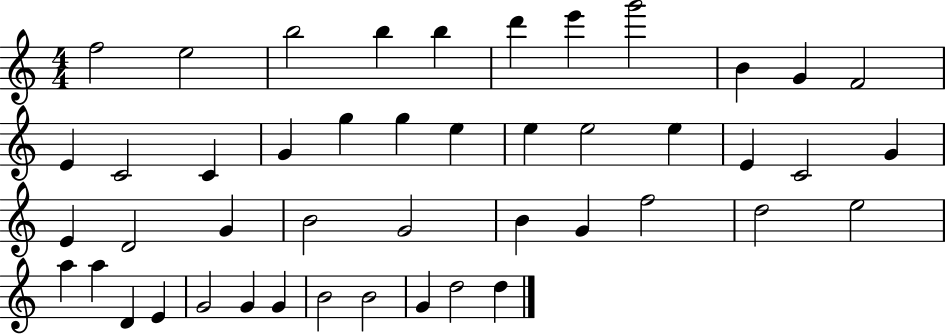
F5/h E5/h B5/h B5/q B5/q D6/q E6/q G6/h B4/q G4/q F4/h E4/q C4/h C4/q G4/q G5/q G5/q E5/q E5/q E5/h E5/q E4/q C4/h G4/q E4/q D4/h G4/q B4/h G4/h B4/q G4/q F5/h D5/h E5/h A5/q A5/q D4/q E4/q G4/h G4/q G4/q B4/h B4/h G4/q D5/h D5/q